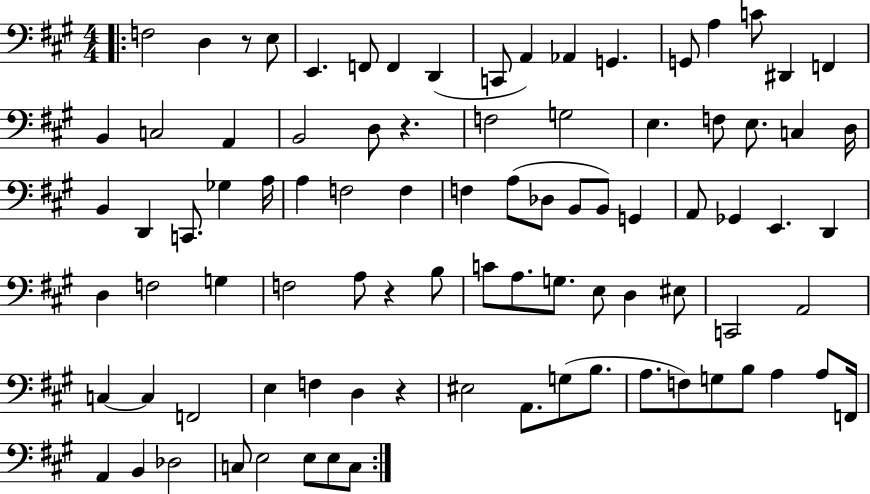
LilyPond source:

{
  \clef bass
  \numericTimeSignature
  \time 4/4
  \key a \major
  \repeat volta 2 { \bar ".|:" f2 d4 r8 e8 | e,4. f,8 f,4 d,4( | c,8 a,4) aes,4 g,4. | g,8 a4 c'8 dis,4 f,4 | \break b,4 c2 a,4 | b,2 d8 r4. | f2 g2 | e4. f8 e8. c4 d16 | \break b,4 d,4 c,8. ges4 a16 | a4 f2 f4 | f4 a8( des8 b,8 b,8) g,4 | a,8 ges,4 e,4. d,4 | \break d4 f2 g4 | f2 a8 r4 b8 | c'8 a8. g8. e8 d4 eis8 | c,2 a,2 | \break c4~ c4 f,2 | e4 f4 d4 r4 | eis2 a,8. g8( b8. | a8. f8) g8 b8 a4 a8 f,16 | \break a,4 b,4 des2 | c8 e2 e8 e8 c8 | }
}